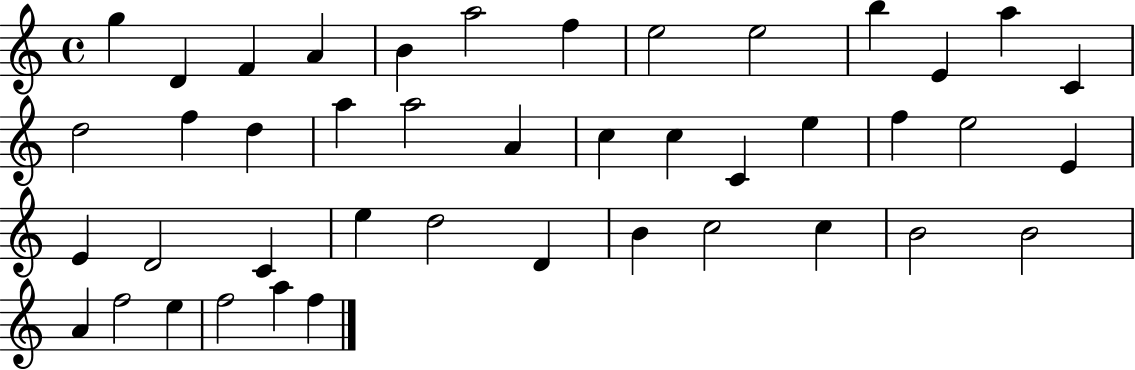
X:1
T:
M:C
L:1/8
K:C
g2 D2 F2 A2 | B2 a4 f2 | e4 e4 | b2 E2 a2 C2 |
d4 f2 d2 | a2 a4 A2 | c2 c2 C2 e2 | f2 e4 E2 |
E2 D4 C2 | e2 d4 D2 | B2 c4 c2 | B4 B4 |
A2 f4 e2 | f4 a2 f2 |]